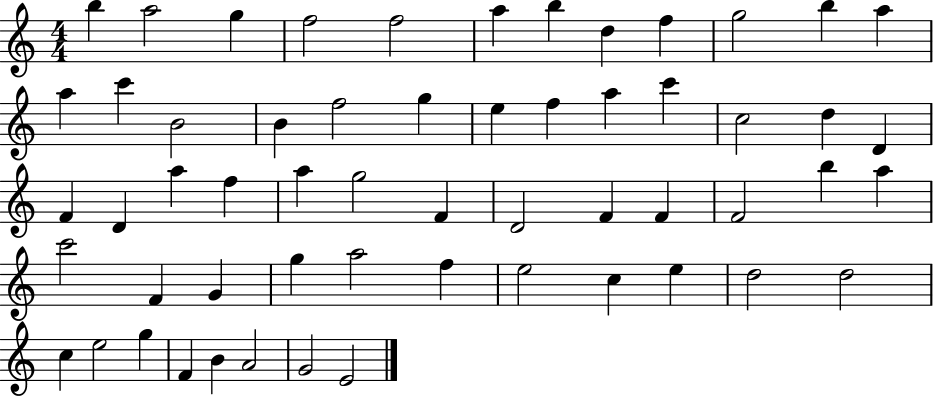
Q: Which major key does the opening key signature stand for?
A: C major